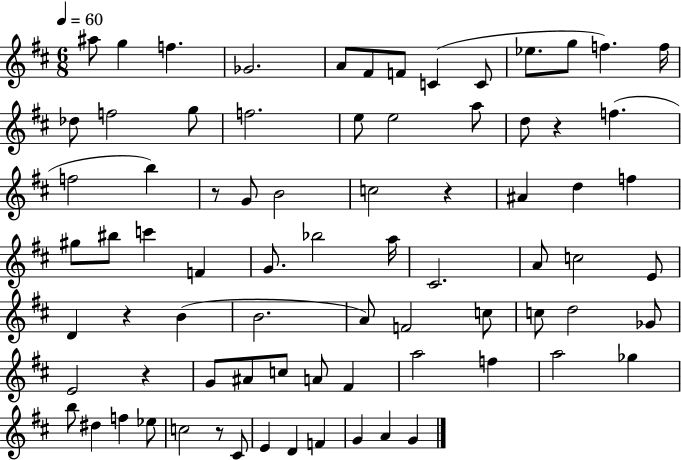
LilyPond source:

{
  \clef treble
  \numericTimeSignature
  \time 6/8
  \key d \major
  \tempo 4 = 60
  ais''8 g''4 f''4. | ges'2. | a'8 fis'8 f'8 c'4( c'8 | ees''8. g''8 f''4.) f''16 | \break des''8 f''2 g''8 | f''2. | e''8 e''2 a''8 | d''8 r4 f''4.( | \break f''2 b''4) | r8 g'8 b'2 | c''2 r4 | ais'4 d''4 f''4 | \break gis''8 bis''8 c'''4 f'4 | g'8. bes''2 a''16 | cis'2. | a'8 c''2 e'8 | \break d'4 r4 b'4( | b'2. | a'8) f'2 c''8 | c''8 d''2 ges'8 | \break e'2 r4 | g'8 ais'8 c''8 a'8 fis'4 | a''2 f''4 | a''2 ges''4 | \break b''8 dis''4 f''4 ees''8 | c''2 r8 cis'8 | e'4 d'4 f'4 | g'4 a'4 g'4 | \break \bar "|."
}